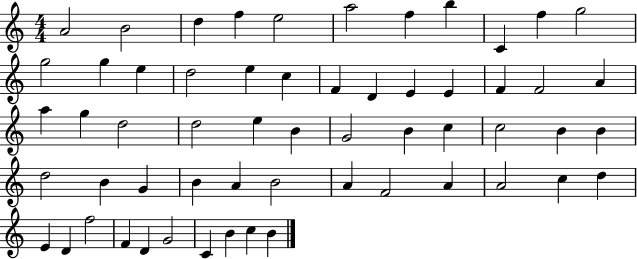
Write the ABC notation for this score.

X:1
T:
M:4/4
L:1/8
K:C
A4 B4 | d2 f2 e4 | a4 f2 b2 | C2 f2 g4 |
g4 g2 e2 | d4 e2 c2 | F2 D2 E2 E2 | F2 F4 A2 |
a2 g2 d4 | d4 e2 B2 | G4 B2 c2 | c4 B2 B2 |
d4 B2 G2 | B2 A2 B4 | A2 F4 A2 | A4 c2 d2 |
E2 D2 f4 | F2 D2 G4 | C2 B2 c2 B2 |]